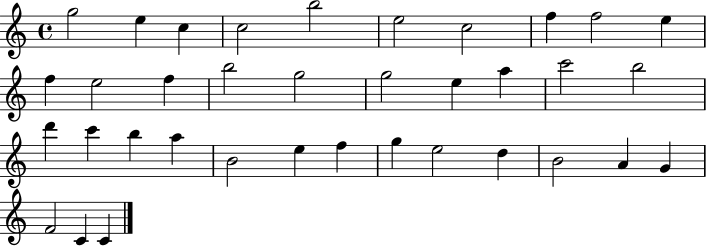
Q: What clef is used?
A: treble